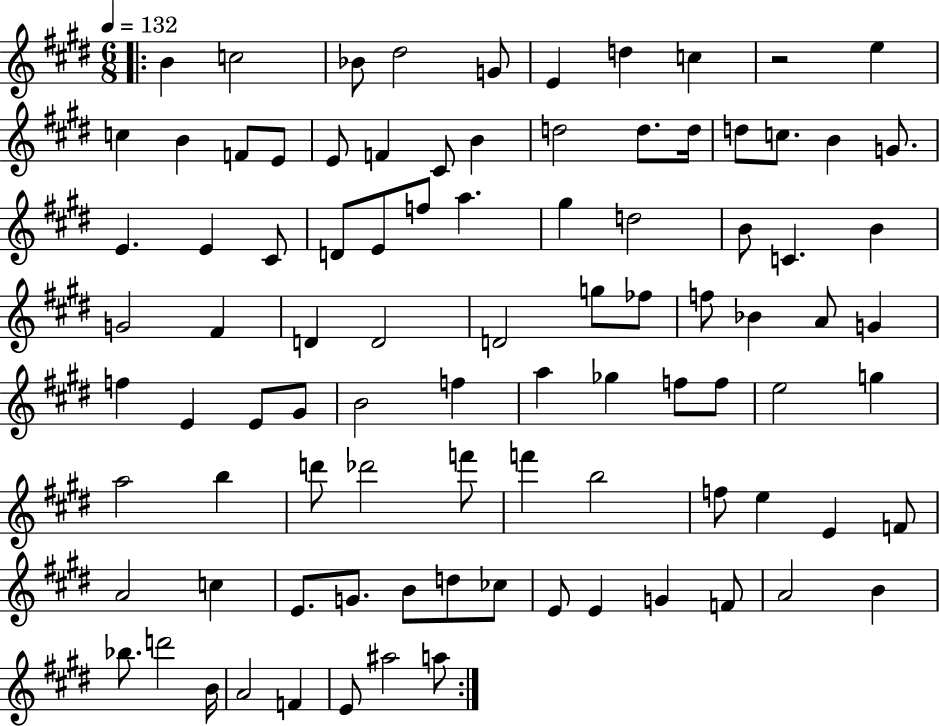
{
  \clef treble
  \numericTimeSignature
  \time 6/8
  \key e \major
  \tempo 4 = 132
  \repeat volta 2 { \bar ".|:" b'4 c''2 | bes'8 dis''2 g'8 | e'4 d''4 c''4 | r2 e''4 | \break c''4 b'4 f'8 e'8 | e'8 f'4 cis'8 b'4 | d''2 d''8. d''16 | d''8 c''8. b'4 g'8. | \break e'4. e'4 cis'8 | d'8 e'8 f''8 a''4. | gis''4 d''2 | b'8 c'4. b'4 | \break g'2 fis'4 | d'4 d'2 | d'2 g''8 fes''8 | f''8 bes'4 a'8 g'4 | \break f''4 e'4 e'8 gis'8 | b'2 f''4 | a''4 ges''4 f''8 f''8 | e''2 g''4 | \break a''2 b''4 | d'''8 des'''2 f'''8 | f'''4 b''2 | f''8 e''4 e'4 f'8 | \break a'2 c''4 | e'8. g'8. b'8 d''8 ces''8 | e'8 e'4 g'4 f'8 | a'2 b'4 | \break bes''8. d'''2 b'16 | a'2 f'4 | e'8 ais''2 a''8 | }
}